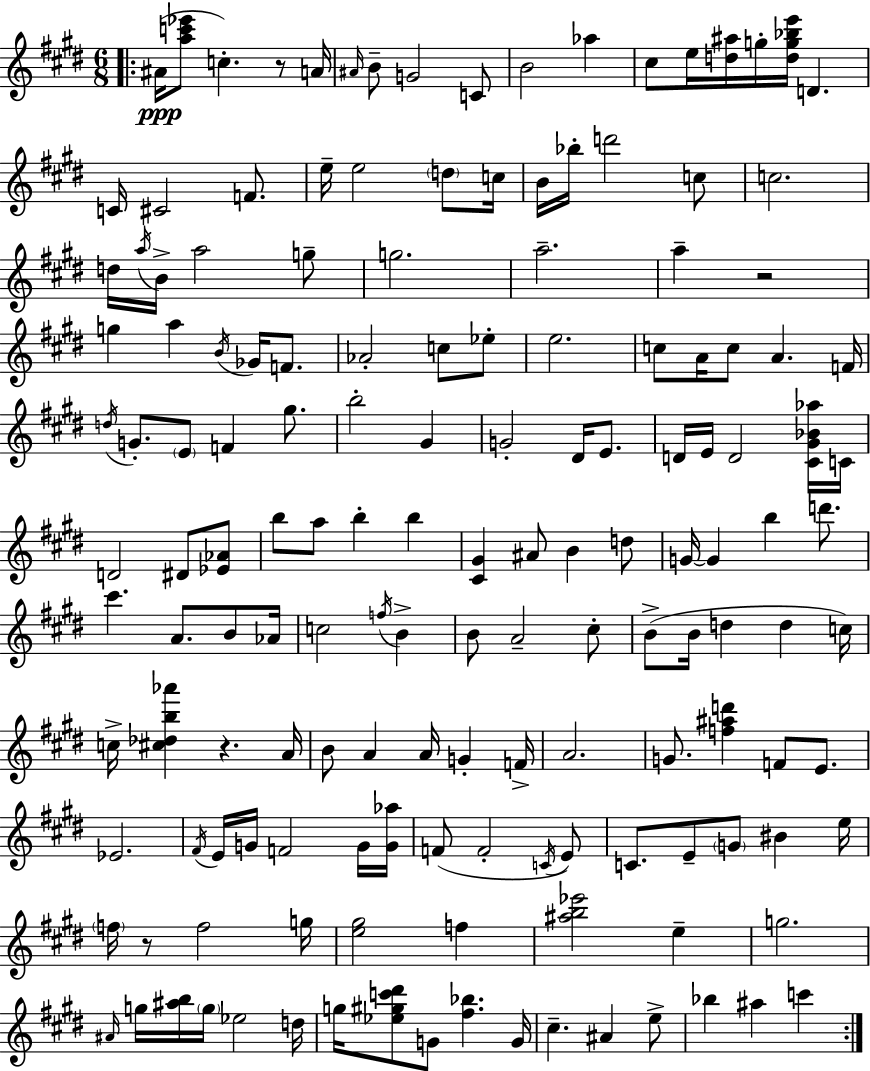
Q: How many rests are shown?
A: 4